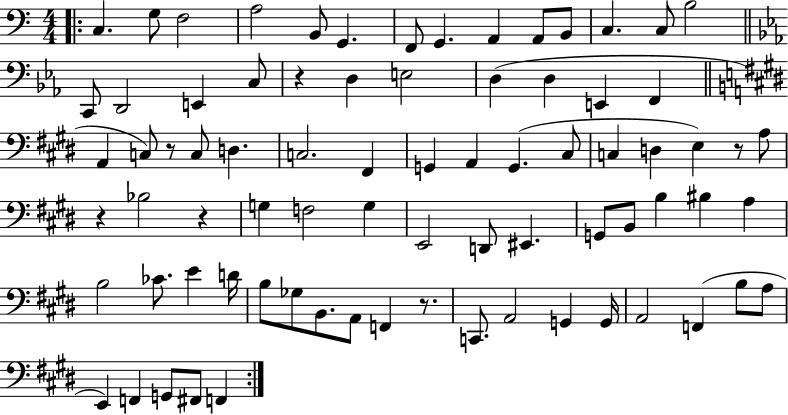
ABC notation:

X:1
T:
M:4/4
L:1/8
K:C clef=bass
|: C,3 G, F,4 | A,4 B,, G,,3 | F,, G,,3 A,,2 A,, B,, | C,3 C, B,4 ||
K:Eb clef=bass
C,, D,,4 =E,,2 C, | z2 D,2 =E,4 | (D,2 D,2 =E,,2 F,,2 ||
K:E clef=bass
A,,2 =C,) z =C, =D,3 | =C,6 F,,2 | =G,,2 A,,2 (=G,,3 C, | =C,2 =D,2 E,2) z A, |
z2 _B,4 z2 | =G,2 =F,4 =G,2 | E,,4 =D,, ^E,,3 | =G,, B,, B,2 ^B,2 A,2 |
B,4 _C3/2 E2 =D/2 | B, _G, B,,3/2 A,, =F,,2 z3/2 | =C,,3/2 A,,4 =G,,2 =G,,/2 | A,,4 (=F,,2 B, A, |
E,,2) =F,,2 =G,, ^F,, =F,,2 :|